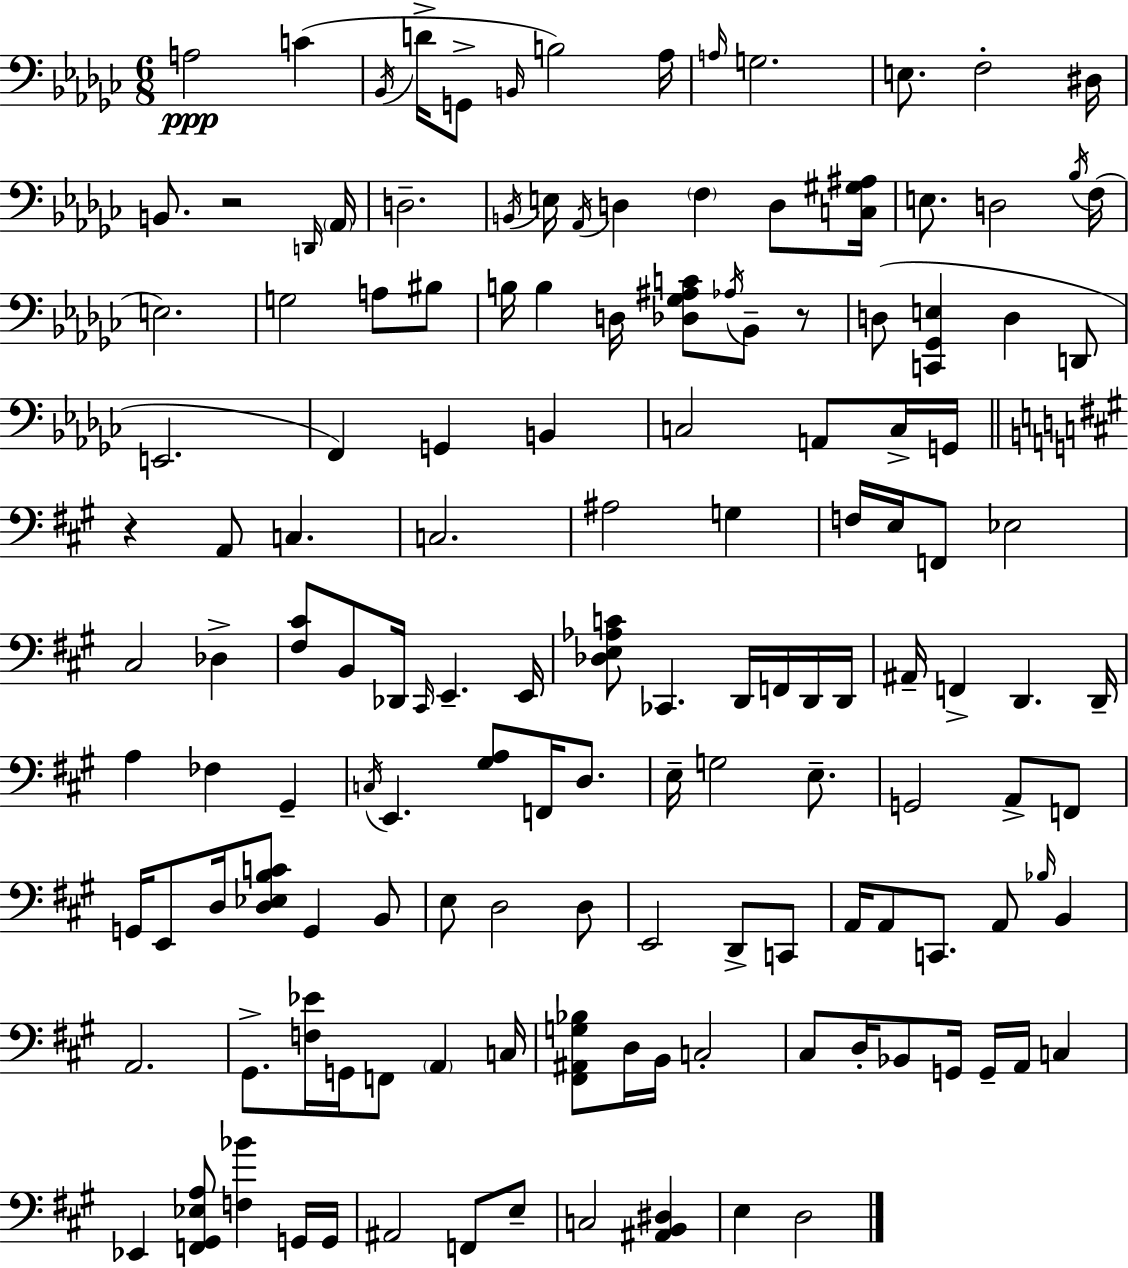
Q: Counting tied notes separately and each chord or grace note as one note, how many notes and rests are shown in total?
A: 142